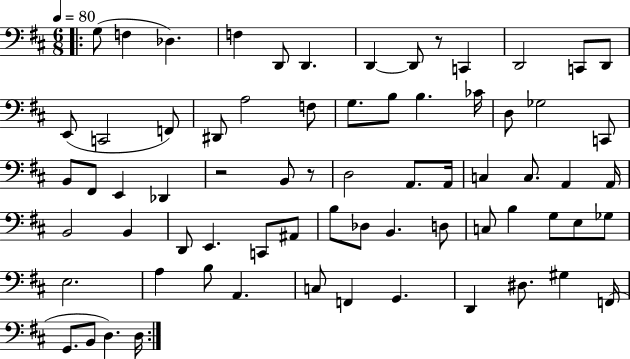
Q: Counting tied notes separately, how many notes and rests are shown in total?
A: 70